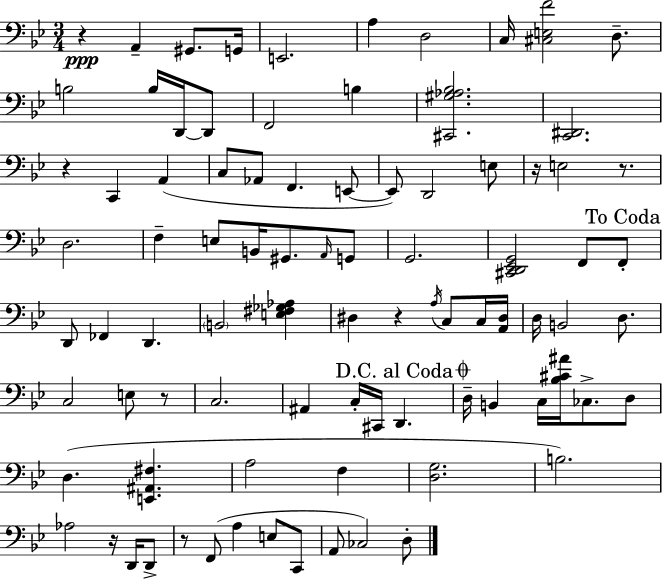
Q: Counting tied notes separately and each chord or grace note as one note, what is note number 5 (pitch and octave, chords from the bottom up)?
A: A3